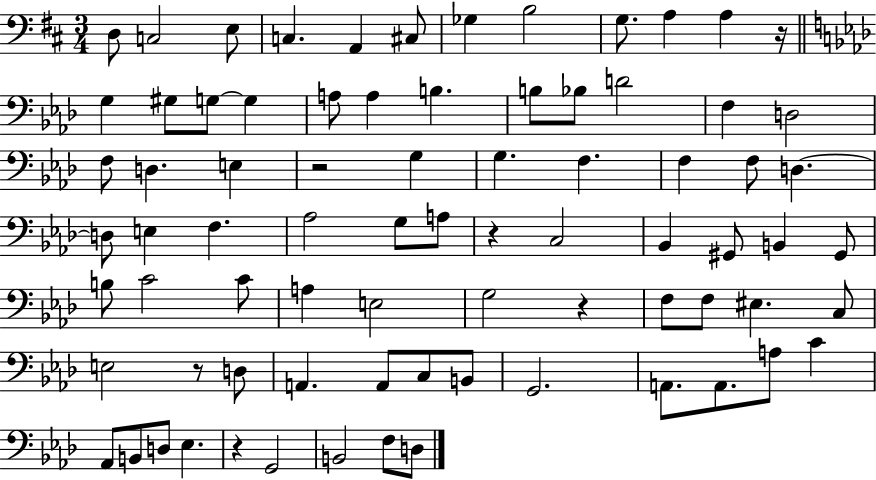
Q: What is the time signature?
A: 3/4